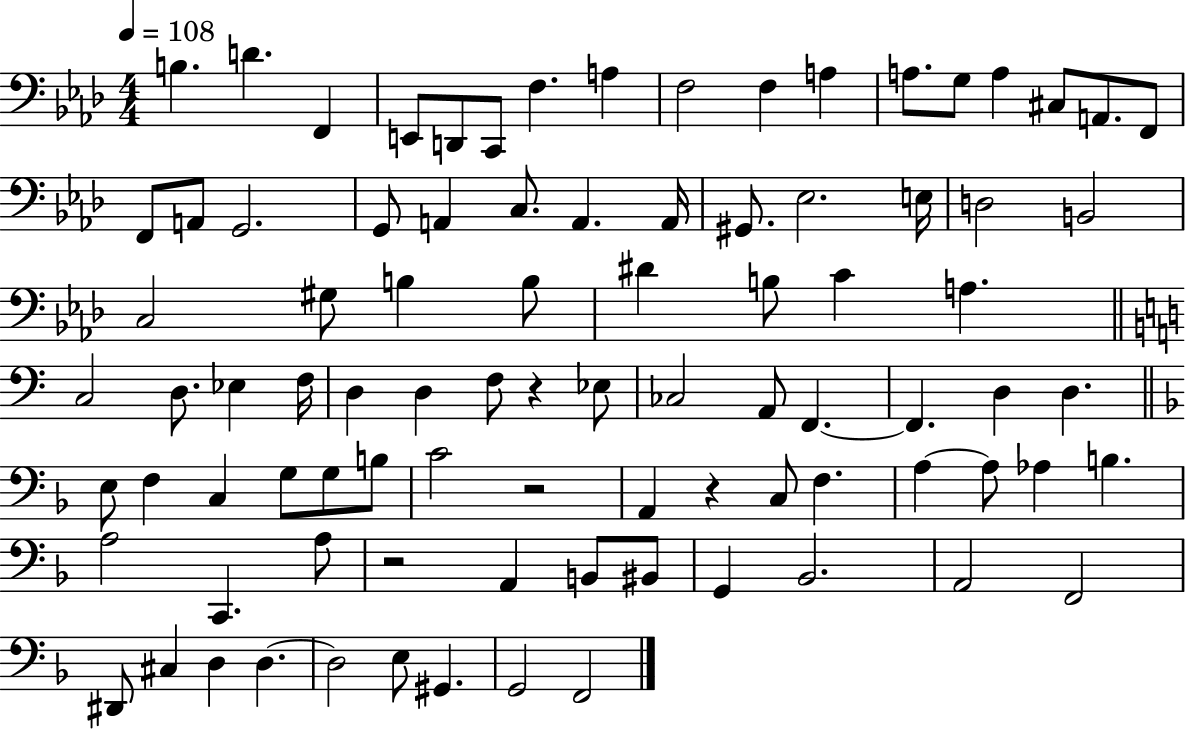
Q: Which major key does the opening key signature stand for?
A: Ab major